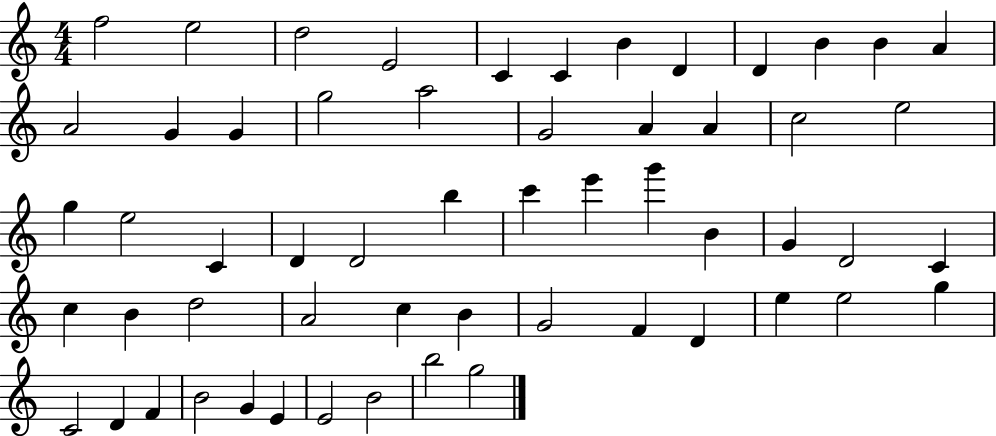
{
  \clef treble
  \numericTimeSignature
  \time 4/4
  \key c \major
  f''2 e''2 | d''2 e'2 | c'4 c'4 b'4 d'4 | d'4 b'4 b'4 a'4 | \break a'2 g'4 g'4 | g''2 a''2 | g'2 a'4 a'4 | c''2 e''2 | \break g''4 e''2 c'4 | d'4 d'2 b''4 | c'''4 e'''4 g'''4 b'4 | g'4 d'2 c'4 | \break c''4 b'4 d''2 | a'2 c''4 b'4 | g'2 f'4 d'4 | e''4 e''2 g''4 | \break c'2 d'4 f'4 | b'2 g'4 e'4 | e'2 b'2 | b''2 g''2 | \break \bar "|."
}